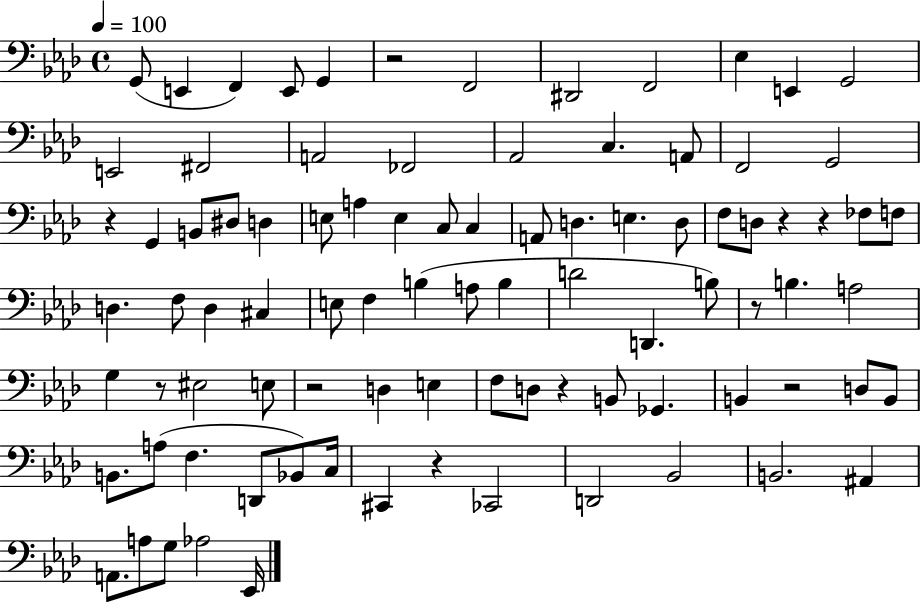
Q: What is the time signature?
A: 4/4